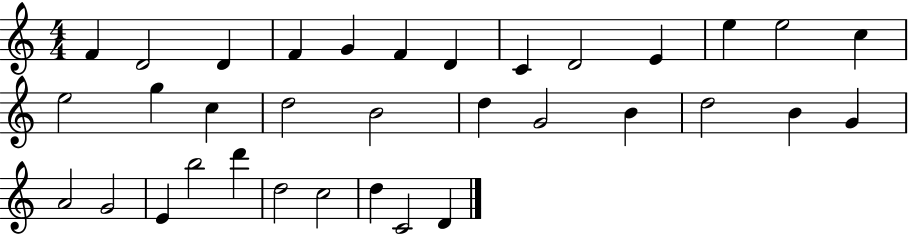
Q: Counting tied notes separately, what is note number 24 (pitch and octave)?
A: G4